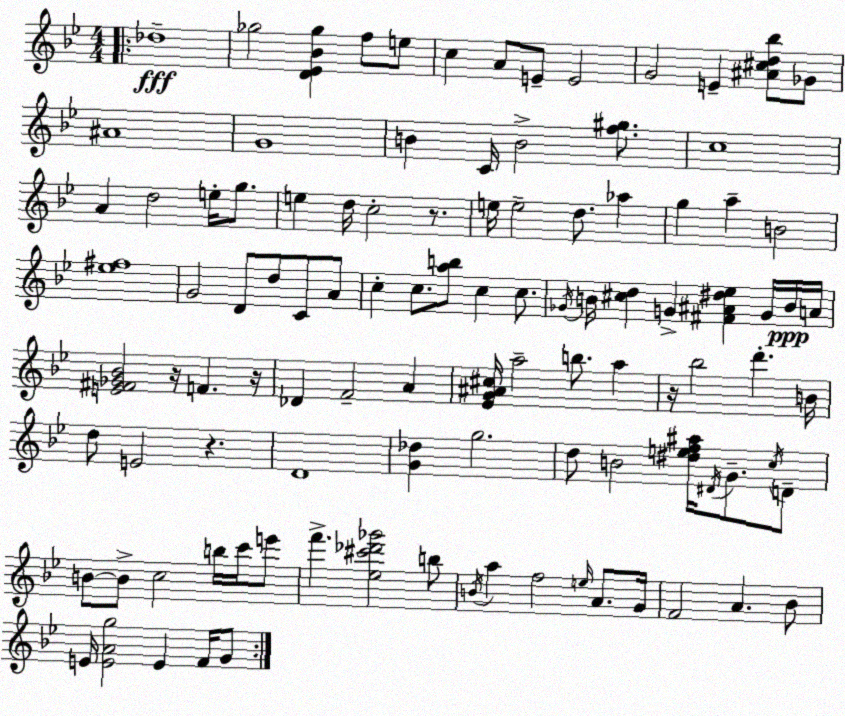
X:1
T:
M:4/4
L:1/8
K:Gm
|: !fff!!tenuto!_d8 | _g4 [DEB_g]2 f =e | c2 A !tenuto!=E =E4 | G4 !tenuto!=E2 [^A^cdb] _G |
^A8 | G8 | =B2 C/2 !accent!=B4 [f^g]3/2 | c8 |
A2 d4 .=e/2 g3/2 | =e2 d/2 .c4 z3/2 | =e/2 !tenuto!=e4 d3/2 _a2 | g2 !tenuto!a2 =B4 |
[e^f]8 | G4 D d C A | .c2 c3/2 [a=b] c2 c3/2 | {/_G/2} =B/2 [^cd]2 !accent!=G2 [^F^A^de]2 =G/2 !ppp!=B/2 =A/2 |
[=E^F_GB]4 z/2 =F3 z/2 | _D2 !tenuto!F4 A2 | [EG^A^c]/2 !tenuto!=a4 =b3/2 =a2 | z/2 b4 .d'3 =B/2 |
d =E4 z3 | D8 | [G_d]2 g6 | d =B4 [^d=ef^a]/2 {/^D/2} !tenuto!G3/2 {/c/2} !tenuto!=D |
=B- !accent!=B c4 =b/2 c'/2 =e' | !accent!f'3 [e^c'_d'_g']4 =b | {/=B/2} a2 f4 {=e/2} A3/2 G/2 | F4 A3 B |
=E/2 [=EAg]4 =E2 F/2 G :|